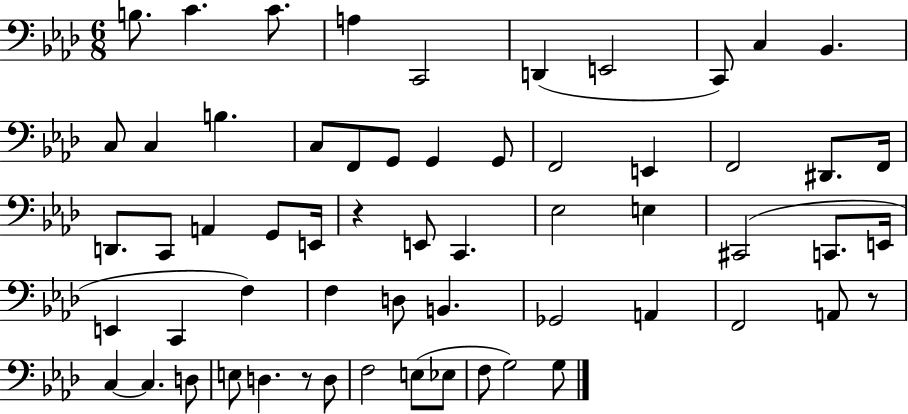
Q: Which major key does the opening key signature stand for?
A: Ab major